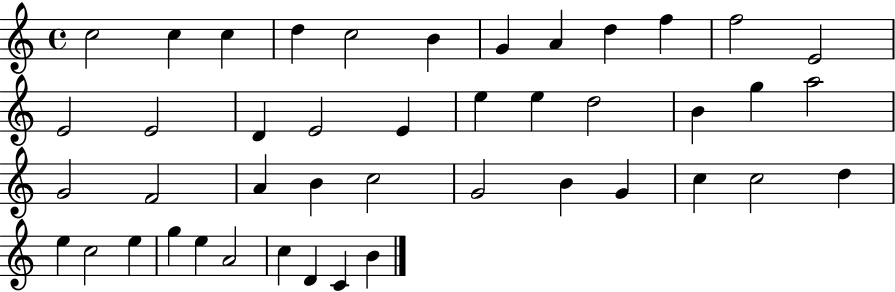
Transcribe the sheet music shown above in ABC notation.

X:1
T:
M:C
L:1/8
K:C
c4 c2 c2 | d2 c4 B2 | G2 A2 d2 f2 | f4 E4 |
E4 E4 | D2 E4 E2 | e2 e2 d4 | B2 g2 a4 |
G4 F4 | A2 B2 c4 | G4 B2 G2 | c2 c4 d2 |
e2 c4 e2 | g2 e2 A4 | c2 D2 C2 B2 |]